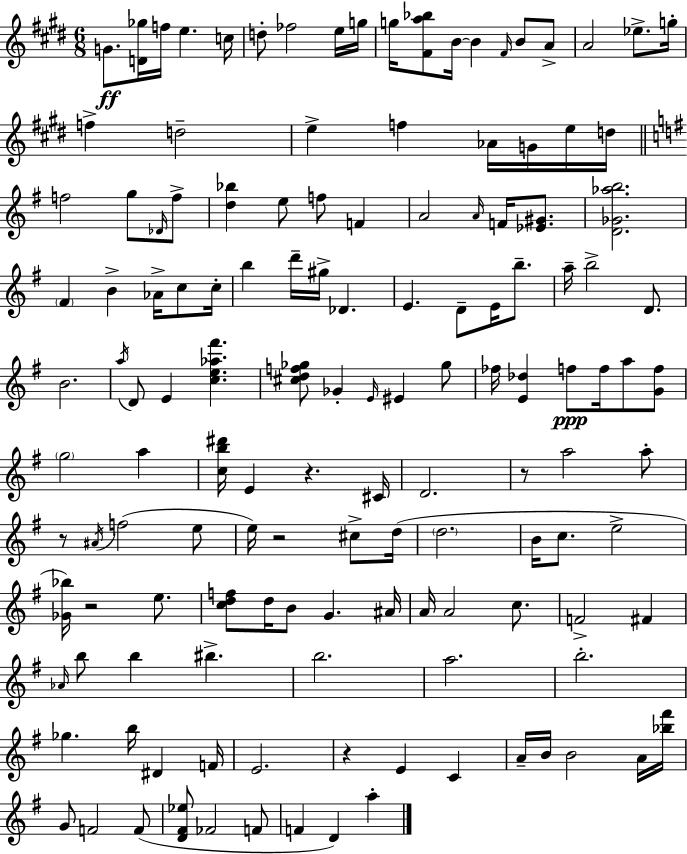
{
  \clef treble
  \numericTimeSignature
  \time 6/8
  \key e \major
  g'8.\ff <d' ges''>16 f''16 e''4. c''16 | d''8-. fes''2 e''16 g''16 | g''16 <fis' a'' bes''>8 b'16~ b'4 \grace { fis'16 } b'8 a'8-> | a'2 ees''8.-> g''16-. | \break f''4-> d''2-- | e''4-> f''4 aes'16 g'16 e''16 d''16 | \bar "||" \break \key g \major f''2 g''8 \grace { des'16 } f''8-> | <d'' bes''>4 e''8 f''8 f'4 | a'2 \grace { a'16 } f'16 <ees' gis'>8. | <d' ges' aes'' b''>2. | \break \parenthesize fis'4 b'4-> aes'16-> c''8 c''16-. | b''4 d'''16-- gis''16-> des'4. | e'4. d'8-- e'16 b''8.-- | a''16-- b''2-> d'8. | \break b'2. | \acciaccatura { a''16 } d'8 e'4 <c'' e'' aes'' fis'''>4. | <cis'' d'' f'' ges''>8 ges'4-. \grace { e'16 } eis'4 ges''8 | fes''16 <e' des''>4 f''8\ppp f''16 a''8 <g' f''>8 | \break \parenthesize g''2 a''4 | <c'' b'' dis'''>16 e'4 r4. cis'16 | d'2. | r8 a''2 a''8-. | \break r8 \acciaccatura { ais'16 }( f''2 e''8 | e''16) r2 cis''8-> d''16( | \parenthesize d''2. | b'16 c''8. e''2-> | \break <ges' bes''>16) r2 e''8. | <c'' d'' f''>8 d''16 b'8 g'4. ais'16 | a'16 a'2 c''8. | f'2-> fis'4 | \break \grace { aes'16 } b''8 b''4 bis''4.-> | b''2. | a''2. | b''2.-. | \break ges''4. b''16 dis'4 f'16 | e'2. | r4 e'4 c'4 | a'16-- b'16 b'2 a'16 <bes'' fis'''>16 | \break g'8 f'2 f'8( | <d' fis' ees''>8 fes'2 f'8 | f'4 d'4) a''4-. | \bar "|."
}